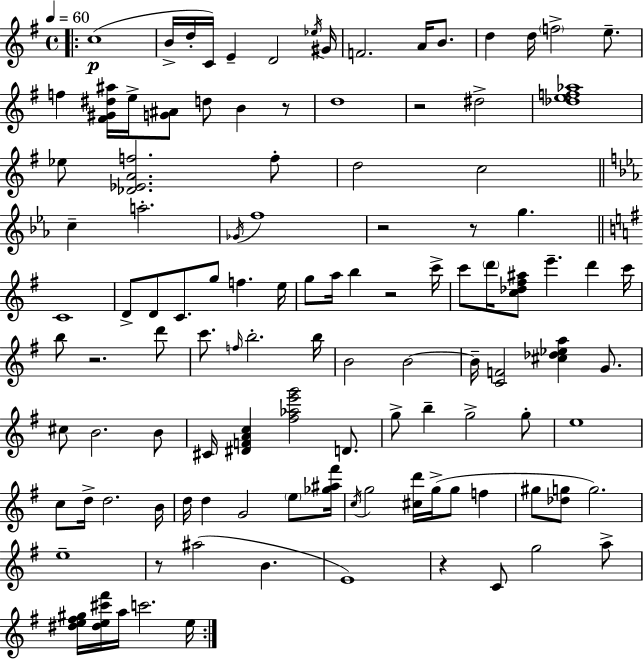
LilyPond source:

{
  \clef treble
  \time 4/4
  \defaultTimeSignature
  \key e \minor
  \tempo 4 = 60
  \repeat volta 2 { \bar ".|:" c''1(\p | b'16-> d''16-. c'16) e'4-- d'2 \acciaccatura { ees''16 } gis'16 | f'2. a'16 b'8. | d''4 d''16 \parenthesize f''2-> e''8.-- | \break f''4 <fis' gis' dis'' ais''>16 e''16-> <g' ais'>8 d''8 b'4 r8 | d''1 | r2 dis''2-> | <des'' e'' f'' aes''>1 | \break ees''8 <des' ees' a' f''>2. f''8-. | d''2 c''2 | \bar "||" \break \key c \minor c''4-- a''2.-. | \acciaccatura { ges'16 } f''1 | r2 r8 g''4. | \bar "||" \break \key g \major c'1 | d'8-> d'8 c'8. g''8 f''4. e''16 | g''8 a''16 b''4 r2 c'''16-> | c'''8 \parenthesize d'''16 <c'' des'' fis'' ais''>8 e'''4.-- d'''4 c'''16 | \break b''8 r2. d'''8 | c'''8. \grace { f''16 } b''2.-. b''16 | b'2 b'2~ | b'16-- <c' f'>2 <cis'' des'' ees'' a''>4 g'8. | \break cis''8 b'2. b'8 | cis'16 <dis' f' a' c''>4 <fis'' aes'' e''' g'''>2 d'8. | g''8-> b''4-- g''2-> g''8-. | e''1 | \break c''8 d''16-> d''2. b'16 | d''16 d''4 g'2 \parenthesize e''8 <ges'' ais'' fis'''>16 | \acciaccatura { c''16 } g''2 <cis'' d'''>16 g''16->( g''8 f''4 | gis''8 <des'' g''>8 g''2.) | \break e''1-- | r8 ais''2( b'4. | e'1) | r4 c'8 g''2 a''8-> | \break <dis'' e'' fis'' gis''>16 <dis'' e'' cis''' fis'''>16 a''16 c'''2. e''16 | }
}